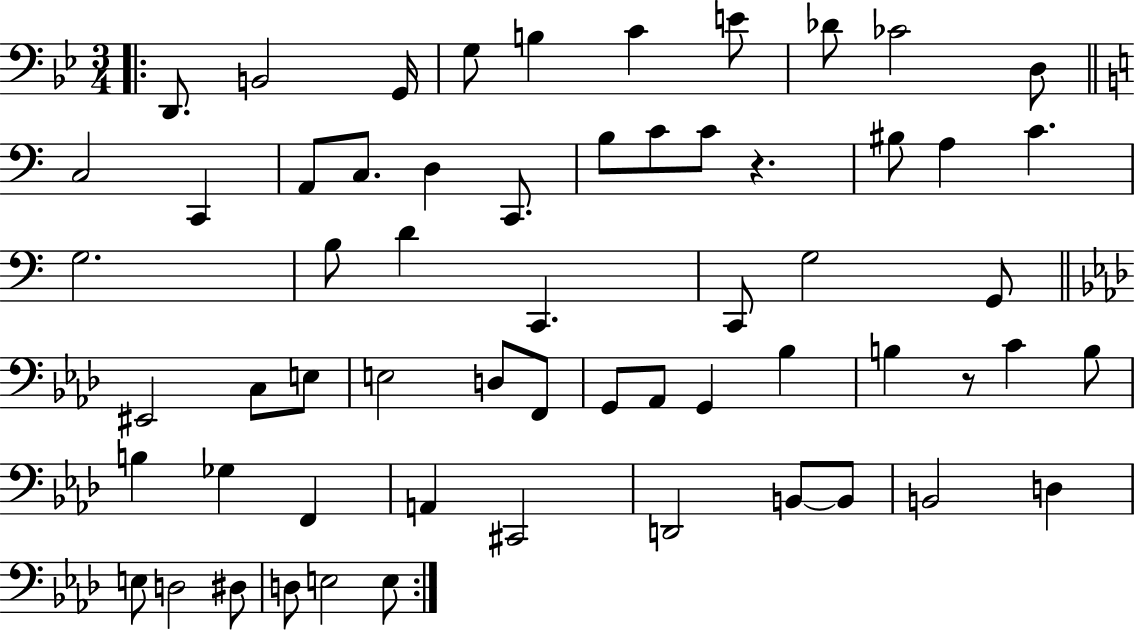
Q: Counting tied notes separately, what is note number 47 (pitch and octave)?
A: C#2